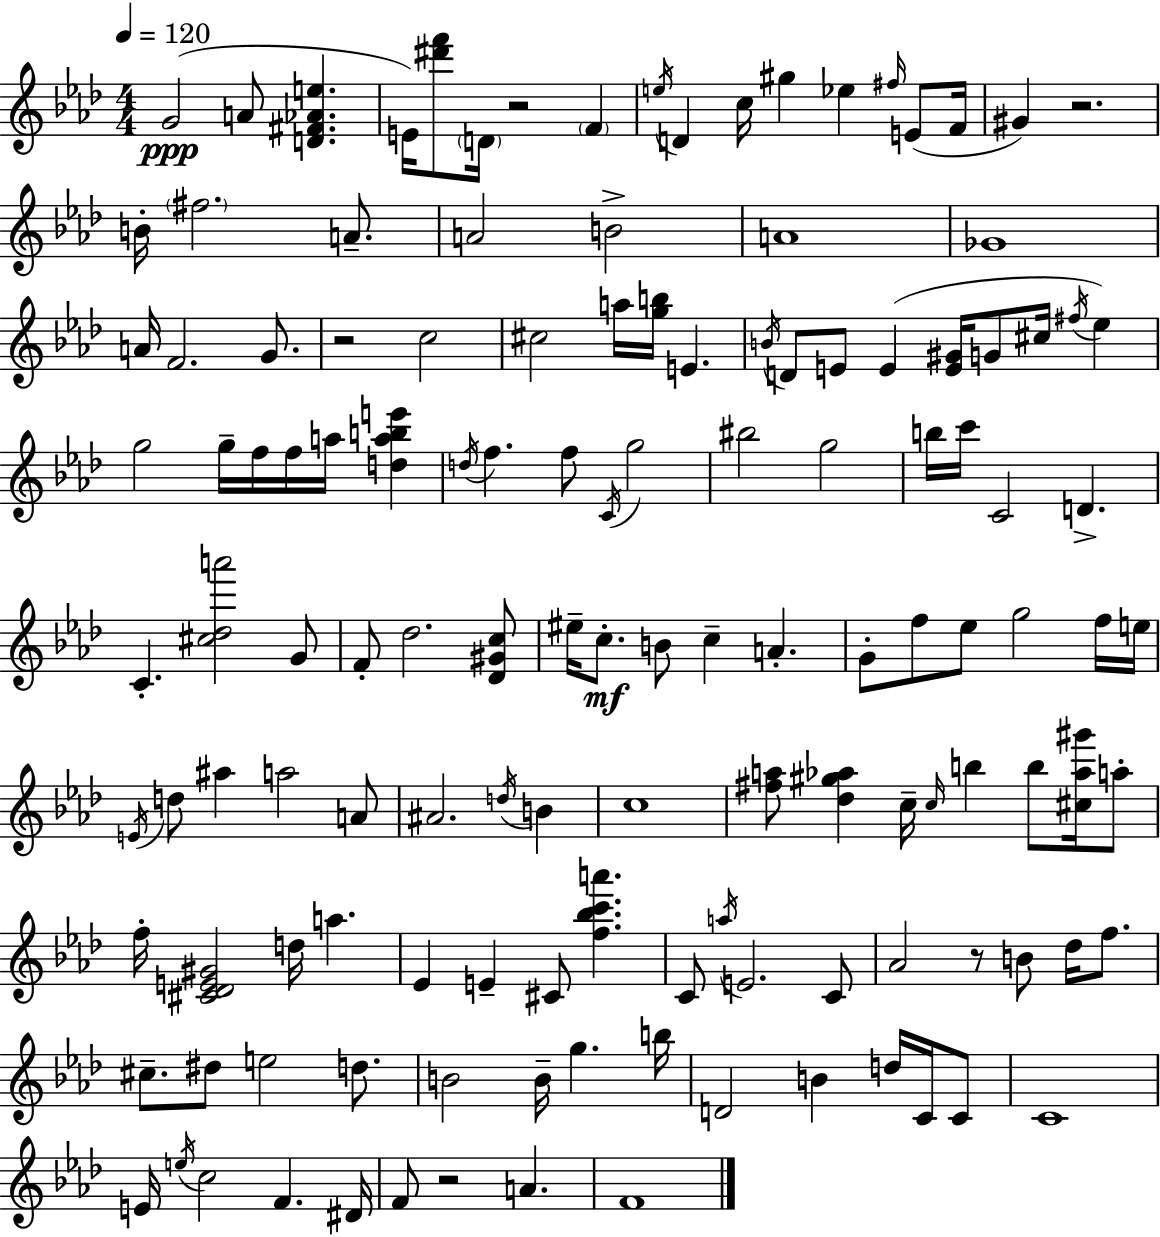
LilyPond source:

{
  \clef treble
  \numericTimeSignature
  \time 4/4
  \key aes \major
  \tempo 4 = 120
  g'2(\ppp a'8 <d' fis' aes' e''>4. | e'16) <dis''' f'''>8 \parenthesize d'16 r2 \parenthesize f'4 | \acciaccatura { e''16 } d'4 c''16 gis''4 ees''4 \grace { fis''16 }( e'8 f'16 | gis'4) r2. | \break b'16-. \parenthesize fis''2. a'8.-- | a'2 b'2-> | a'1 | ges'1 | \break a'16 f'2. g'8. | r2 c''2 | cis''2 a''16 <g'' b''>16 e'4. | \acciaccatura { b'16 } d'8 e'8 e'4( <e' gis'>16 g'8 cis''16 \acciaccatura { fis''16 } ees''4) | \break g''2 g''16-- f''16 f''16 a''16 <d'' a'' b'' e'''>4 | \acciaccatura { d''16 } f''4. f''8 \acciaccatura { c'16 } g''2 | bis''2 g''2 | b''16 c'''16 c'2 d'4.-> | \break c'4.-. <cis'' des'' a'''>2 g'8 | f'8-. des''2. <des' gis' c''>8 | eis''16-- c''8.-.\mf b'8 c''4-- a'4.-. | g'8-. f''8 ees''8 g''2 f''16 e''16 | \break \acciaccatura { e'16 } d''8 ais''4 a''2 a'8 | ais'2. \acciaccatura { d''16 } b'4 | c''1 | <fis'' a''>8 <des'' gis'' aes''>4 c''16-- \grace { c''16 } b''4 b''8 <cis'' aes'' gis'''>16 a''8-. | \break f''16-. <cis' des' e' gis'>2 d''16 a''4. | ees'4 e'4-- cis'8 <f'' bes'' c''' a'''>4. | c'8 \acciaccatura { a''16 } e'2. c'8 | aes'2 r8 b'8 des''16 f''8. | \break cis''8.-- dis''8 e''2 d''8. | b'2 b'16-- g''4. b''16 | d'2 b'4 d''16 c'16 c'8 | c'1 | \break e'16 \acciaccatura { e''16 } c''2 f'4. dis'16 | f'8 r2 a'4. | f'1 | \bar "|."
}